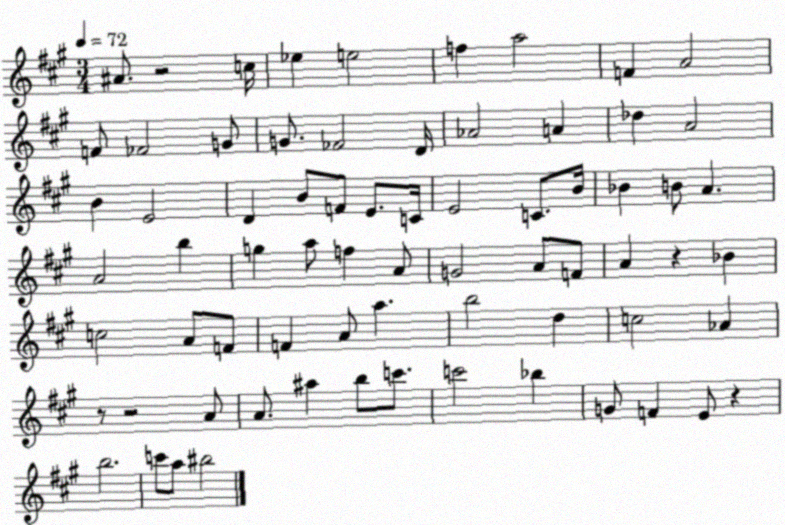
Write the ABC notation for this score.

X:1
T:
M:3/4
L:1/8
Q:1/4=72
K:A
^A3/2 z4 =c/2 | _e2 =e4 | =f2 a4 | =F2 A4 |
=F _F4 =G | =G3/2 _F4 D/2 | _A4 =A2 | _d2 A4 |
B2 E4 | D2 B =F E3/2 =C/2 | E4 =C3/2 B/2 | _B2 =B A3 |
A4 b2 | =g2 a =f2 A | =G4 A =F | A2 z2 _B2 |
=c4 A =F | =F2 A a3 | b4 d2 | =c4 _A2 |
z z4 A | A3/2 ^a2 b =c'3/2 | =c'4 _b2 | =G =F2 E z2 |
b6 | =c' a ^b4 |]